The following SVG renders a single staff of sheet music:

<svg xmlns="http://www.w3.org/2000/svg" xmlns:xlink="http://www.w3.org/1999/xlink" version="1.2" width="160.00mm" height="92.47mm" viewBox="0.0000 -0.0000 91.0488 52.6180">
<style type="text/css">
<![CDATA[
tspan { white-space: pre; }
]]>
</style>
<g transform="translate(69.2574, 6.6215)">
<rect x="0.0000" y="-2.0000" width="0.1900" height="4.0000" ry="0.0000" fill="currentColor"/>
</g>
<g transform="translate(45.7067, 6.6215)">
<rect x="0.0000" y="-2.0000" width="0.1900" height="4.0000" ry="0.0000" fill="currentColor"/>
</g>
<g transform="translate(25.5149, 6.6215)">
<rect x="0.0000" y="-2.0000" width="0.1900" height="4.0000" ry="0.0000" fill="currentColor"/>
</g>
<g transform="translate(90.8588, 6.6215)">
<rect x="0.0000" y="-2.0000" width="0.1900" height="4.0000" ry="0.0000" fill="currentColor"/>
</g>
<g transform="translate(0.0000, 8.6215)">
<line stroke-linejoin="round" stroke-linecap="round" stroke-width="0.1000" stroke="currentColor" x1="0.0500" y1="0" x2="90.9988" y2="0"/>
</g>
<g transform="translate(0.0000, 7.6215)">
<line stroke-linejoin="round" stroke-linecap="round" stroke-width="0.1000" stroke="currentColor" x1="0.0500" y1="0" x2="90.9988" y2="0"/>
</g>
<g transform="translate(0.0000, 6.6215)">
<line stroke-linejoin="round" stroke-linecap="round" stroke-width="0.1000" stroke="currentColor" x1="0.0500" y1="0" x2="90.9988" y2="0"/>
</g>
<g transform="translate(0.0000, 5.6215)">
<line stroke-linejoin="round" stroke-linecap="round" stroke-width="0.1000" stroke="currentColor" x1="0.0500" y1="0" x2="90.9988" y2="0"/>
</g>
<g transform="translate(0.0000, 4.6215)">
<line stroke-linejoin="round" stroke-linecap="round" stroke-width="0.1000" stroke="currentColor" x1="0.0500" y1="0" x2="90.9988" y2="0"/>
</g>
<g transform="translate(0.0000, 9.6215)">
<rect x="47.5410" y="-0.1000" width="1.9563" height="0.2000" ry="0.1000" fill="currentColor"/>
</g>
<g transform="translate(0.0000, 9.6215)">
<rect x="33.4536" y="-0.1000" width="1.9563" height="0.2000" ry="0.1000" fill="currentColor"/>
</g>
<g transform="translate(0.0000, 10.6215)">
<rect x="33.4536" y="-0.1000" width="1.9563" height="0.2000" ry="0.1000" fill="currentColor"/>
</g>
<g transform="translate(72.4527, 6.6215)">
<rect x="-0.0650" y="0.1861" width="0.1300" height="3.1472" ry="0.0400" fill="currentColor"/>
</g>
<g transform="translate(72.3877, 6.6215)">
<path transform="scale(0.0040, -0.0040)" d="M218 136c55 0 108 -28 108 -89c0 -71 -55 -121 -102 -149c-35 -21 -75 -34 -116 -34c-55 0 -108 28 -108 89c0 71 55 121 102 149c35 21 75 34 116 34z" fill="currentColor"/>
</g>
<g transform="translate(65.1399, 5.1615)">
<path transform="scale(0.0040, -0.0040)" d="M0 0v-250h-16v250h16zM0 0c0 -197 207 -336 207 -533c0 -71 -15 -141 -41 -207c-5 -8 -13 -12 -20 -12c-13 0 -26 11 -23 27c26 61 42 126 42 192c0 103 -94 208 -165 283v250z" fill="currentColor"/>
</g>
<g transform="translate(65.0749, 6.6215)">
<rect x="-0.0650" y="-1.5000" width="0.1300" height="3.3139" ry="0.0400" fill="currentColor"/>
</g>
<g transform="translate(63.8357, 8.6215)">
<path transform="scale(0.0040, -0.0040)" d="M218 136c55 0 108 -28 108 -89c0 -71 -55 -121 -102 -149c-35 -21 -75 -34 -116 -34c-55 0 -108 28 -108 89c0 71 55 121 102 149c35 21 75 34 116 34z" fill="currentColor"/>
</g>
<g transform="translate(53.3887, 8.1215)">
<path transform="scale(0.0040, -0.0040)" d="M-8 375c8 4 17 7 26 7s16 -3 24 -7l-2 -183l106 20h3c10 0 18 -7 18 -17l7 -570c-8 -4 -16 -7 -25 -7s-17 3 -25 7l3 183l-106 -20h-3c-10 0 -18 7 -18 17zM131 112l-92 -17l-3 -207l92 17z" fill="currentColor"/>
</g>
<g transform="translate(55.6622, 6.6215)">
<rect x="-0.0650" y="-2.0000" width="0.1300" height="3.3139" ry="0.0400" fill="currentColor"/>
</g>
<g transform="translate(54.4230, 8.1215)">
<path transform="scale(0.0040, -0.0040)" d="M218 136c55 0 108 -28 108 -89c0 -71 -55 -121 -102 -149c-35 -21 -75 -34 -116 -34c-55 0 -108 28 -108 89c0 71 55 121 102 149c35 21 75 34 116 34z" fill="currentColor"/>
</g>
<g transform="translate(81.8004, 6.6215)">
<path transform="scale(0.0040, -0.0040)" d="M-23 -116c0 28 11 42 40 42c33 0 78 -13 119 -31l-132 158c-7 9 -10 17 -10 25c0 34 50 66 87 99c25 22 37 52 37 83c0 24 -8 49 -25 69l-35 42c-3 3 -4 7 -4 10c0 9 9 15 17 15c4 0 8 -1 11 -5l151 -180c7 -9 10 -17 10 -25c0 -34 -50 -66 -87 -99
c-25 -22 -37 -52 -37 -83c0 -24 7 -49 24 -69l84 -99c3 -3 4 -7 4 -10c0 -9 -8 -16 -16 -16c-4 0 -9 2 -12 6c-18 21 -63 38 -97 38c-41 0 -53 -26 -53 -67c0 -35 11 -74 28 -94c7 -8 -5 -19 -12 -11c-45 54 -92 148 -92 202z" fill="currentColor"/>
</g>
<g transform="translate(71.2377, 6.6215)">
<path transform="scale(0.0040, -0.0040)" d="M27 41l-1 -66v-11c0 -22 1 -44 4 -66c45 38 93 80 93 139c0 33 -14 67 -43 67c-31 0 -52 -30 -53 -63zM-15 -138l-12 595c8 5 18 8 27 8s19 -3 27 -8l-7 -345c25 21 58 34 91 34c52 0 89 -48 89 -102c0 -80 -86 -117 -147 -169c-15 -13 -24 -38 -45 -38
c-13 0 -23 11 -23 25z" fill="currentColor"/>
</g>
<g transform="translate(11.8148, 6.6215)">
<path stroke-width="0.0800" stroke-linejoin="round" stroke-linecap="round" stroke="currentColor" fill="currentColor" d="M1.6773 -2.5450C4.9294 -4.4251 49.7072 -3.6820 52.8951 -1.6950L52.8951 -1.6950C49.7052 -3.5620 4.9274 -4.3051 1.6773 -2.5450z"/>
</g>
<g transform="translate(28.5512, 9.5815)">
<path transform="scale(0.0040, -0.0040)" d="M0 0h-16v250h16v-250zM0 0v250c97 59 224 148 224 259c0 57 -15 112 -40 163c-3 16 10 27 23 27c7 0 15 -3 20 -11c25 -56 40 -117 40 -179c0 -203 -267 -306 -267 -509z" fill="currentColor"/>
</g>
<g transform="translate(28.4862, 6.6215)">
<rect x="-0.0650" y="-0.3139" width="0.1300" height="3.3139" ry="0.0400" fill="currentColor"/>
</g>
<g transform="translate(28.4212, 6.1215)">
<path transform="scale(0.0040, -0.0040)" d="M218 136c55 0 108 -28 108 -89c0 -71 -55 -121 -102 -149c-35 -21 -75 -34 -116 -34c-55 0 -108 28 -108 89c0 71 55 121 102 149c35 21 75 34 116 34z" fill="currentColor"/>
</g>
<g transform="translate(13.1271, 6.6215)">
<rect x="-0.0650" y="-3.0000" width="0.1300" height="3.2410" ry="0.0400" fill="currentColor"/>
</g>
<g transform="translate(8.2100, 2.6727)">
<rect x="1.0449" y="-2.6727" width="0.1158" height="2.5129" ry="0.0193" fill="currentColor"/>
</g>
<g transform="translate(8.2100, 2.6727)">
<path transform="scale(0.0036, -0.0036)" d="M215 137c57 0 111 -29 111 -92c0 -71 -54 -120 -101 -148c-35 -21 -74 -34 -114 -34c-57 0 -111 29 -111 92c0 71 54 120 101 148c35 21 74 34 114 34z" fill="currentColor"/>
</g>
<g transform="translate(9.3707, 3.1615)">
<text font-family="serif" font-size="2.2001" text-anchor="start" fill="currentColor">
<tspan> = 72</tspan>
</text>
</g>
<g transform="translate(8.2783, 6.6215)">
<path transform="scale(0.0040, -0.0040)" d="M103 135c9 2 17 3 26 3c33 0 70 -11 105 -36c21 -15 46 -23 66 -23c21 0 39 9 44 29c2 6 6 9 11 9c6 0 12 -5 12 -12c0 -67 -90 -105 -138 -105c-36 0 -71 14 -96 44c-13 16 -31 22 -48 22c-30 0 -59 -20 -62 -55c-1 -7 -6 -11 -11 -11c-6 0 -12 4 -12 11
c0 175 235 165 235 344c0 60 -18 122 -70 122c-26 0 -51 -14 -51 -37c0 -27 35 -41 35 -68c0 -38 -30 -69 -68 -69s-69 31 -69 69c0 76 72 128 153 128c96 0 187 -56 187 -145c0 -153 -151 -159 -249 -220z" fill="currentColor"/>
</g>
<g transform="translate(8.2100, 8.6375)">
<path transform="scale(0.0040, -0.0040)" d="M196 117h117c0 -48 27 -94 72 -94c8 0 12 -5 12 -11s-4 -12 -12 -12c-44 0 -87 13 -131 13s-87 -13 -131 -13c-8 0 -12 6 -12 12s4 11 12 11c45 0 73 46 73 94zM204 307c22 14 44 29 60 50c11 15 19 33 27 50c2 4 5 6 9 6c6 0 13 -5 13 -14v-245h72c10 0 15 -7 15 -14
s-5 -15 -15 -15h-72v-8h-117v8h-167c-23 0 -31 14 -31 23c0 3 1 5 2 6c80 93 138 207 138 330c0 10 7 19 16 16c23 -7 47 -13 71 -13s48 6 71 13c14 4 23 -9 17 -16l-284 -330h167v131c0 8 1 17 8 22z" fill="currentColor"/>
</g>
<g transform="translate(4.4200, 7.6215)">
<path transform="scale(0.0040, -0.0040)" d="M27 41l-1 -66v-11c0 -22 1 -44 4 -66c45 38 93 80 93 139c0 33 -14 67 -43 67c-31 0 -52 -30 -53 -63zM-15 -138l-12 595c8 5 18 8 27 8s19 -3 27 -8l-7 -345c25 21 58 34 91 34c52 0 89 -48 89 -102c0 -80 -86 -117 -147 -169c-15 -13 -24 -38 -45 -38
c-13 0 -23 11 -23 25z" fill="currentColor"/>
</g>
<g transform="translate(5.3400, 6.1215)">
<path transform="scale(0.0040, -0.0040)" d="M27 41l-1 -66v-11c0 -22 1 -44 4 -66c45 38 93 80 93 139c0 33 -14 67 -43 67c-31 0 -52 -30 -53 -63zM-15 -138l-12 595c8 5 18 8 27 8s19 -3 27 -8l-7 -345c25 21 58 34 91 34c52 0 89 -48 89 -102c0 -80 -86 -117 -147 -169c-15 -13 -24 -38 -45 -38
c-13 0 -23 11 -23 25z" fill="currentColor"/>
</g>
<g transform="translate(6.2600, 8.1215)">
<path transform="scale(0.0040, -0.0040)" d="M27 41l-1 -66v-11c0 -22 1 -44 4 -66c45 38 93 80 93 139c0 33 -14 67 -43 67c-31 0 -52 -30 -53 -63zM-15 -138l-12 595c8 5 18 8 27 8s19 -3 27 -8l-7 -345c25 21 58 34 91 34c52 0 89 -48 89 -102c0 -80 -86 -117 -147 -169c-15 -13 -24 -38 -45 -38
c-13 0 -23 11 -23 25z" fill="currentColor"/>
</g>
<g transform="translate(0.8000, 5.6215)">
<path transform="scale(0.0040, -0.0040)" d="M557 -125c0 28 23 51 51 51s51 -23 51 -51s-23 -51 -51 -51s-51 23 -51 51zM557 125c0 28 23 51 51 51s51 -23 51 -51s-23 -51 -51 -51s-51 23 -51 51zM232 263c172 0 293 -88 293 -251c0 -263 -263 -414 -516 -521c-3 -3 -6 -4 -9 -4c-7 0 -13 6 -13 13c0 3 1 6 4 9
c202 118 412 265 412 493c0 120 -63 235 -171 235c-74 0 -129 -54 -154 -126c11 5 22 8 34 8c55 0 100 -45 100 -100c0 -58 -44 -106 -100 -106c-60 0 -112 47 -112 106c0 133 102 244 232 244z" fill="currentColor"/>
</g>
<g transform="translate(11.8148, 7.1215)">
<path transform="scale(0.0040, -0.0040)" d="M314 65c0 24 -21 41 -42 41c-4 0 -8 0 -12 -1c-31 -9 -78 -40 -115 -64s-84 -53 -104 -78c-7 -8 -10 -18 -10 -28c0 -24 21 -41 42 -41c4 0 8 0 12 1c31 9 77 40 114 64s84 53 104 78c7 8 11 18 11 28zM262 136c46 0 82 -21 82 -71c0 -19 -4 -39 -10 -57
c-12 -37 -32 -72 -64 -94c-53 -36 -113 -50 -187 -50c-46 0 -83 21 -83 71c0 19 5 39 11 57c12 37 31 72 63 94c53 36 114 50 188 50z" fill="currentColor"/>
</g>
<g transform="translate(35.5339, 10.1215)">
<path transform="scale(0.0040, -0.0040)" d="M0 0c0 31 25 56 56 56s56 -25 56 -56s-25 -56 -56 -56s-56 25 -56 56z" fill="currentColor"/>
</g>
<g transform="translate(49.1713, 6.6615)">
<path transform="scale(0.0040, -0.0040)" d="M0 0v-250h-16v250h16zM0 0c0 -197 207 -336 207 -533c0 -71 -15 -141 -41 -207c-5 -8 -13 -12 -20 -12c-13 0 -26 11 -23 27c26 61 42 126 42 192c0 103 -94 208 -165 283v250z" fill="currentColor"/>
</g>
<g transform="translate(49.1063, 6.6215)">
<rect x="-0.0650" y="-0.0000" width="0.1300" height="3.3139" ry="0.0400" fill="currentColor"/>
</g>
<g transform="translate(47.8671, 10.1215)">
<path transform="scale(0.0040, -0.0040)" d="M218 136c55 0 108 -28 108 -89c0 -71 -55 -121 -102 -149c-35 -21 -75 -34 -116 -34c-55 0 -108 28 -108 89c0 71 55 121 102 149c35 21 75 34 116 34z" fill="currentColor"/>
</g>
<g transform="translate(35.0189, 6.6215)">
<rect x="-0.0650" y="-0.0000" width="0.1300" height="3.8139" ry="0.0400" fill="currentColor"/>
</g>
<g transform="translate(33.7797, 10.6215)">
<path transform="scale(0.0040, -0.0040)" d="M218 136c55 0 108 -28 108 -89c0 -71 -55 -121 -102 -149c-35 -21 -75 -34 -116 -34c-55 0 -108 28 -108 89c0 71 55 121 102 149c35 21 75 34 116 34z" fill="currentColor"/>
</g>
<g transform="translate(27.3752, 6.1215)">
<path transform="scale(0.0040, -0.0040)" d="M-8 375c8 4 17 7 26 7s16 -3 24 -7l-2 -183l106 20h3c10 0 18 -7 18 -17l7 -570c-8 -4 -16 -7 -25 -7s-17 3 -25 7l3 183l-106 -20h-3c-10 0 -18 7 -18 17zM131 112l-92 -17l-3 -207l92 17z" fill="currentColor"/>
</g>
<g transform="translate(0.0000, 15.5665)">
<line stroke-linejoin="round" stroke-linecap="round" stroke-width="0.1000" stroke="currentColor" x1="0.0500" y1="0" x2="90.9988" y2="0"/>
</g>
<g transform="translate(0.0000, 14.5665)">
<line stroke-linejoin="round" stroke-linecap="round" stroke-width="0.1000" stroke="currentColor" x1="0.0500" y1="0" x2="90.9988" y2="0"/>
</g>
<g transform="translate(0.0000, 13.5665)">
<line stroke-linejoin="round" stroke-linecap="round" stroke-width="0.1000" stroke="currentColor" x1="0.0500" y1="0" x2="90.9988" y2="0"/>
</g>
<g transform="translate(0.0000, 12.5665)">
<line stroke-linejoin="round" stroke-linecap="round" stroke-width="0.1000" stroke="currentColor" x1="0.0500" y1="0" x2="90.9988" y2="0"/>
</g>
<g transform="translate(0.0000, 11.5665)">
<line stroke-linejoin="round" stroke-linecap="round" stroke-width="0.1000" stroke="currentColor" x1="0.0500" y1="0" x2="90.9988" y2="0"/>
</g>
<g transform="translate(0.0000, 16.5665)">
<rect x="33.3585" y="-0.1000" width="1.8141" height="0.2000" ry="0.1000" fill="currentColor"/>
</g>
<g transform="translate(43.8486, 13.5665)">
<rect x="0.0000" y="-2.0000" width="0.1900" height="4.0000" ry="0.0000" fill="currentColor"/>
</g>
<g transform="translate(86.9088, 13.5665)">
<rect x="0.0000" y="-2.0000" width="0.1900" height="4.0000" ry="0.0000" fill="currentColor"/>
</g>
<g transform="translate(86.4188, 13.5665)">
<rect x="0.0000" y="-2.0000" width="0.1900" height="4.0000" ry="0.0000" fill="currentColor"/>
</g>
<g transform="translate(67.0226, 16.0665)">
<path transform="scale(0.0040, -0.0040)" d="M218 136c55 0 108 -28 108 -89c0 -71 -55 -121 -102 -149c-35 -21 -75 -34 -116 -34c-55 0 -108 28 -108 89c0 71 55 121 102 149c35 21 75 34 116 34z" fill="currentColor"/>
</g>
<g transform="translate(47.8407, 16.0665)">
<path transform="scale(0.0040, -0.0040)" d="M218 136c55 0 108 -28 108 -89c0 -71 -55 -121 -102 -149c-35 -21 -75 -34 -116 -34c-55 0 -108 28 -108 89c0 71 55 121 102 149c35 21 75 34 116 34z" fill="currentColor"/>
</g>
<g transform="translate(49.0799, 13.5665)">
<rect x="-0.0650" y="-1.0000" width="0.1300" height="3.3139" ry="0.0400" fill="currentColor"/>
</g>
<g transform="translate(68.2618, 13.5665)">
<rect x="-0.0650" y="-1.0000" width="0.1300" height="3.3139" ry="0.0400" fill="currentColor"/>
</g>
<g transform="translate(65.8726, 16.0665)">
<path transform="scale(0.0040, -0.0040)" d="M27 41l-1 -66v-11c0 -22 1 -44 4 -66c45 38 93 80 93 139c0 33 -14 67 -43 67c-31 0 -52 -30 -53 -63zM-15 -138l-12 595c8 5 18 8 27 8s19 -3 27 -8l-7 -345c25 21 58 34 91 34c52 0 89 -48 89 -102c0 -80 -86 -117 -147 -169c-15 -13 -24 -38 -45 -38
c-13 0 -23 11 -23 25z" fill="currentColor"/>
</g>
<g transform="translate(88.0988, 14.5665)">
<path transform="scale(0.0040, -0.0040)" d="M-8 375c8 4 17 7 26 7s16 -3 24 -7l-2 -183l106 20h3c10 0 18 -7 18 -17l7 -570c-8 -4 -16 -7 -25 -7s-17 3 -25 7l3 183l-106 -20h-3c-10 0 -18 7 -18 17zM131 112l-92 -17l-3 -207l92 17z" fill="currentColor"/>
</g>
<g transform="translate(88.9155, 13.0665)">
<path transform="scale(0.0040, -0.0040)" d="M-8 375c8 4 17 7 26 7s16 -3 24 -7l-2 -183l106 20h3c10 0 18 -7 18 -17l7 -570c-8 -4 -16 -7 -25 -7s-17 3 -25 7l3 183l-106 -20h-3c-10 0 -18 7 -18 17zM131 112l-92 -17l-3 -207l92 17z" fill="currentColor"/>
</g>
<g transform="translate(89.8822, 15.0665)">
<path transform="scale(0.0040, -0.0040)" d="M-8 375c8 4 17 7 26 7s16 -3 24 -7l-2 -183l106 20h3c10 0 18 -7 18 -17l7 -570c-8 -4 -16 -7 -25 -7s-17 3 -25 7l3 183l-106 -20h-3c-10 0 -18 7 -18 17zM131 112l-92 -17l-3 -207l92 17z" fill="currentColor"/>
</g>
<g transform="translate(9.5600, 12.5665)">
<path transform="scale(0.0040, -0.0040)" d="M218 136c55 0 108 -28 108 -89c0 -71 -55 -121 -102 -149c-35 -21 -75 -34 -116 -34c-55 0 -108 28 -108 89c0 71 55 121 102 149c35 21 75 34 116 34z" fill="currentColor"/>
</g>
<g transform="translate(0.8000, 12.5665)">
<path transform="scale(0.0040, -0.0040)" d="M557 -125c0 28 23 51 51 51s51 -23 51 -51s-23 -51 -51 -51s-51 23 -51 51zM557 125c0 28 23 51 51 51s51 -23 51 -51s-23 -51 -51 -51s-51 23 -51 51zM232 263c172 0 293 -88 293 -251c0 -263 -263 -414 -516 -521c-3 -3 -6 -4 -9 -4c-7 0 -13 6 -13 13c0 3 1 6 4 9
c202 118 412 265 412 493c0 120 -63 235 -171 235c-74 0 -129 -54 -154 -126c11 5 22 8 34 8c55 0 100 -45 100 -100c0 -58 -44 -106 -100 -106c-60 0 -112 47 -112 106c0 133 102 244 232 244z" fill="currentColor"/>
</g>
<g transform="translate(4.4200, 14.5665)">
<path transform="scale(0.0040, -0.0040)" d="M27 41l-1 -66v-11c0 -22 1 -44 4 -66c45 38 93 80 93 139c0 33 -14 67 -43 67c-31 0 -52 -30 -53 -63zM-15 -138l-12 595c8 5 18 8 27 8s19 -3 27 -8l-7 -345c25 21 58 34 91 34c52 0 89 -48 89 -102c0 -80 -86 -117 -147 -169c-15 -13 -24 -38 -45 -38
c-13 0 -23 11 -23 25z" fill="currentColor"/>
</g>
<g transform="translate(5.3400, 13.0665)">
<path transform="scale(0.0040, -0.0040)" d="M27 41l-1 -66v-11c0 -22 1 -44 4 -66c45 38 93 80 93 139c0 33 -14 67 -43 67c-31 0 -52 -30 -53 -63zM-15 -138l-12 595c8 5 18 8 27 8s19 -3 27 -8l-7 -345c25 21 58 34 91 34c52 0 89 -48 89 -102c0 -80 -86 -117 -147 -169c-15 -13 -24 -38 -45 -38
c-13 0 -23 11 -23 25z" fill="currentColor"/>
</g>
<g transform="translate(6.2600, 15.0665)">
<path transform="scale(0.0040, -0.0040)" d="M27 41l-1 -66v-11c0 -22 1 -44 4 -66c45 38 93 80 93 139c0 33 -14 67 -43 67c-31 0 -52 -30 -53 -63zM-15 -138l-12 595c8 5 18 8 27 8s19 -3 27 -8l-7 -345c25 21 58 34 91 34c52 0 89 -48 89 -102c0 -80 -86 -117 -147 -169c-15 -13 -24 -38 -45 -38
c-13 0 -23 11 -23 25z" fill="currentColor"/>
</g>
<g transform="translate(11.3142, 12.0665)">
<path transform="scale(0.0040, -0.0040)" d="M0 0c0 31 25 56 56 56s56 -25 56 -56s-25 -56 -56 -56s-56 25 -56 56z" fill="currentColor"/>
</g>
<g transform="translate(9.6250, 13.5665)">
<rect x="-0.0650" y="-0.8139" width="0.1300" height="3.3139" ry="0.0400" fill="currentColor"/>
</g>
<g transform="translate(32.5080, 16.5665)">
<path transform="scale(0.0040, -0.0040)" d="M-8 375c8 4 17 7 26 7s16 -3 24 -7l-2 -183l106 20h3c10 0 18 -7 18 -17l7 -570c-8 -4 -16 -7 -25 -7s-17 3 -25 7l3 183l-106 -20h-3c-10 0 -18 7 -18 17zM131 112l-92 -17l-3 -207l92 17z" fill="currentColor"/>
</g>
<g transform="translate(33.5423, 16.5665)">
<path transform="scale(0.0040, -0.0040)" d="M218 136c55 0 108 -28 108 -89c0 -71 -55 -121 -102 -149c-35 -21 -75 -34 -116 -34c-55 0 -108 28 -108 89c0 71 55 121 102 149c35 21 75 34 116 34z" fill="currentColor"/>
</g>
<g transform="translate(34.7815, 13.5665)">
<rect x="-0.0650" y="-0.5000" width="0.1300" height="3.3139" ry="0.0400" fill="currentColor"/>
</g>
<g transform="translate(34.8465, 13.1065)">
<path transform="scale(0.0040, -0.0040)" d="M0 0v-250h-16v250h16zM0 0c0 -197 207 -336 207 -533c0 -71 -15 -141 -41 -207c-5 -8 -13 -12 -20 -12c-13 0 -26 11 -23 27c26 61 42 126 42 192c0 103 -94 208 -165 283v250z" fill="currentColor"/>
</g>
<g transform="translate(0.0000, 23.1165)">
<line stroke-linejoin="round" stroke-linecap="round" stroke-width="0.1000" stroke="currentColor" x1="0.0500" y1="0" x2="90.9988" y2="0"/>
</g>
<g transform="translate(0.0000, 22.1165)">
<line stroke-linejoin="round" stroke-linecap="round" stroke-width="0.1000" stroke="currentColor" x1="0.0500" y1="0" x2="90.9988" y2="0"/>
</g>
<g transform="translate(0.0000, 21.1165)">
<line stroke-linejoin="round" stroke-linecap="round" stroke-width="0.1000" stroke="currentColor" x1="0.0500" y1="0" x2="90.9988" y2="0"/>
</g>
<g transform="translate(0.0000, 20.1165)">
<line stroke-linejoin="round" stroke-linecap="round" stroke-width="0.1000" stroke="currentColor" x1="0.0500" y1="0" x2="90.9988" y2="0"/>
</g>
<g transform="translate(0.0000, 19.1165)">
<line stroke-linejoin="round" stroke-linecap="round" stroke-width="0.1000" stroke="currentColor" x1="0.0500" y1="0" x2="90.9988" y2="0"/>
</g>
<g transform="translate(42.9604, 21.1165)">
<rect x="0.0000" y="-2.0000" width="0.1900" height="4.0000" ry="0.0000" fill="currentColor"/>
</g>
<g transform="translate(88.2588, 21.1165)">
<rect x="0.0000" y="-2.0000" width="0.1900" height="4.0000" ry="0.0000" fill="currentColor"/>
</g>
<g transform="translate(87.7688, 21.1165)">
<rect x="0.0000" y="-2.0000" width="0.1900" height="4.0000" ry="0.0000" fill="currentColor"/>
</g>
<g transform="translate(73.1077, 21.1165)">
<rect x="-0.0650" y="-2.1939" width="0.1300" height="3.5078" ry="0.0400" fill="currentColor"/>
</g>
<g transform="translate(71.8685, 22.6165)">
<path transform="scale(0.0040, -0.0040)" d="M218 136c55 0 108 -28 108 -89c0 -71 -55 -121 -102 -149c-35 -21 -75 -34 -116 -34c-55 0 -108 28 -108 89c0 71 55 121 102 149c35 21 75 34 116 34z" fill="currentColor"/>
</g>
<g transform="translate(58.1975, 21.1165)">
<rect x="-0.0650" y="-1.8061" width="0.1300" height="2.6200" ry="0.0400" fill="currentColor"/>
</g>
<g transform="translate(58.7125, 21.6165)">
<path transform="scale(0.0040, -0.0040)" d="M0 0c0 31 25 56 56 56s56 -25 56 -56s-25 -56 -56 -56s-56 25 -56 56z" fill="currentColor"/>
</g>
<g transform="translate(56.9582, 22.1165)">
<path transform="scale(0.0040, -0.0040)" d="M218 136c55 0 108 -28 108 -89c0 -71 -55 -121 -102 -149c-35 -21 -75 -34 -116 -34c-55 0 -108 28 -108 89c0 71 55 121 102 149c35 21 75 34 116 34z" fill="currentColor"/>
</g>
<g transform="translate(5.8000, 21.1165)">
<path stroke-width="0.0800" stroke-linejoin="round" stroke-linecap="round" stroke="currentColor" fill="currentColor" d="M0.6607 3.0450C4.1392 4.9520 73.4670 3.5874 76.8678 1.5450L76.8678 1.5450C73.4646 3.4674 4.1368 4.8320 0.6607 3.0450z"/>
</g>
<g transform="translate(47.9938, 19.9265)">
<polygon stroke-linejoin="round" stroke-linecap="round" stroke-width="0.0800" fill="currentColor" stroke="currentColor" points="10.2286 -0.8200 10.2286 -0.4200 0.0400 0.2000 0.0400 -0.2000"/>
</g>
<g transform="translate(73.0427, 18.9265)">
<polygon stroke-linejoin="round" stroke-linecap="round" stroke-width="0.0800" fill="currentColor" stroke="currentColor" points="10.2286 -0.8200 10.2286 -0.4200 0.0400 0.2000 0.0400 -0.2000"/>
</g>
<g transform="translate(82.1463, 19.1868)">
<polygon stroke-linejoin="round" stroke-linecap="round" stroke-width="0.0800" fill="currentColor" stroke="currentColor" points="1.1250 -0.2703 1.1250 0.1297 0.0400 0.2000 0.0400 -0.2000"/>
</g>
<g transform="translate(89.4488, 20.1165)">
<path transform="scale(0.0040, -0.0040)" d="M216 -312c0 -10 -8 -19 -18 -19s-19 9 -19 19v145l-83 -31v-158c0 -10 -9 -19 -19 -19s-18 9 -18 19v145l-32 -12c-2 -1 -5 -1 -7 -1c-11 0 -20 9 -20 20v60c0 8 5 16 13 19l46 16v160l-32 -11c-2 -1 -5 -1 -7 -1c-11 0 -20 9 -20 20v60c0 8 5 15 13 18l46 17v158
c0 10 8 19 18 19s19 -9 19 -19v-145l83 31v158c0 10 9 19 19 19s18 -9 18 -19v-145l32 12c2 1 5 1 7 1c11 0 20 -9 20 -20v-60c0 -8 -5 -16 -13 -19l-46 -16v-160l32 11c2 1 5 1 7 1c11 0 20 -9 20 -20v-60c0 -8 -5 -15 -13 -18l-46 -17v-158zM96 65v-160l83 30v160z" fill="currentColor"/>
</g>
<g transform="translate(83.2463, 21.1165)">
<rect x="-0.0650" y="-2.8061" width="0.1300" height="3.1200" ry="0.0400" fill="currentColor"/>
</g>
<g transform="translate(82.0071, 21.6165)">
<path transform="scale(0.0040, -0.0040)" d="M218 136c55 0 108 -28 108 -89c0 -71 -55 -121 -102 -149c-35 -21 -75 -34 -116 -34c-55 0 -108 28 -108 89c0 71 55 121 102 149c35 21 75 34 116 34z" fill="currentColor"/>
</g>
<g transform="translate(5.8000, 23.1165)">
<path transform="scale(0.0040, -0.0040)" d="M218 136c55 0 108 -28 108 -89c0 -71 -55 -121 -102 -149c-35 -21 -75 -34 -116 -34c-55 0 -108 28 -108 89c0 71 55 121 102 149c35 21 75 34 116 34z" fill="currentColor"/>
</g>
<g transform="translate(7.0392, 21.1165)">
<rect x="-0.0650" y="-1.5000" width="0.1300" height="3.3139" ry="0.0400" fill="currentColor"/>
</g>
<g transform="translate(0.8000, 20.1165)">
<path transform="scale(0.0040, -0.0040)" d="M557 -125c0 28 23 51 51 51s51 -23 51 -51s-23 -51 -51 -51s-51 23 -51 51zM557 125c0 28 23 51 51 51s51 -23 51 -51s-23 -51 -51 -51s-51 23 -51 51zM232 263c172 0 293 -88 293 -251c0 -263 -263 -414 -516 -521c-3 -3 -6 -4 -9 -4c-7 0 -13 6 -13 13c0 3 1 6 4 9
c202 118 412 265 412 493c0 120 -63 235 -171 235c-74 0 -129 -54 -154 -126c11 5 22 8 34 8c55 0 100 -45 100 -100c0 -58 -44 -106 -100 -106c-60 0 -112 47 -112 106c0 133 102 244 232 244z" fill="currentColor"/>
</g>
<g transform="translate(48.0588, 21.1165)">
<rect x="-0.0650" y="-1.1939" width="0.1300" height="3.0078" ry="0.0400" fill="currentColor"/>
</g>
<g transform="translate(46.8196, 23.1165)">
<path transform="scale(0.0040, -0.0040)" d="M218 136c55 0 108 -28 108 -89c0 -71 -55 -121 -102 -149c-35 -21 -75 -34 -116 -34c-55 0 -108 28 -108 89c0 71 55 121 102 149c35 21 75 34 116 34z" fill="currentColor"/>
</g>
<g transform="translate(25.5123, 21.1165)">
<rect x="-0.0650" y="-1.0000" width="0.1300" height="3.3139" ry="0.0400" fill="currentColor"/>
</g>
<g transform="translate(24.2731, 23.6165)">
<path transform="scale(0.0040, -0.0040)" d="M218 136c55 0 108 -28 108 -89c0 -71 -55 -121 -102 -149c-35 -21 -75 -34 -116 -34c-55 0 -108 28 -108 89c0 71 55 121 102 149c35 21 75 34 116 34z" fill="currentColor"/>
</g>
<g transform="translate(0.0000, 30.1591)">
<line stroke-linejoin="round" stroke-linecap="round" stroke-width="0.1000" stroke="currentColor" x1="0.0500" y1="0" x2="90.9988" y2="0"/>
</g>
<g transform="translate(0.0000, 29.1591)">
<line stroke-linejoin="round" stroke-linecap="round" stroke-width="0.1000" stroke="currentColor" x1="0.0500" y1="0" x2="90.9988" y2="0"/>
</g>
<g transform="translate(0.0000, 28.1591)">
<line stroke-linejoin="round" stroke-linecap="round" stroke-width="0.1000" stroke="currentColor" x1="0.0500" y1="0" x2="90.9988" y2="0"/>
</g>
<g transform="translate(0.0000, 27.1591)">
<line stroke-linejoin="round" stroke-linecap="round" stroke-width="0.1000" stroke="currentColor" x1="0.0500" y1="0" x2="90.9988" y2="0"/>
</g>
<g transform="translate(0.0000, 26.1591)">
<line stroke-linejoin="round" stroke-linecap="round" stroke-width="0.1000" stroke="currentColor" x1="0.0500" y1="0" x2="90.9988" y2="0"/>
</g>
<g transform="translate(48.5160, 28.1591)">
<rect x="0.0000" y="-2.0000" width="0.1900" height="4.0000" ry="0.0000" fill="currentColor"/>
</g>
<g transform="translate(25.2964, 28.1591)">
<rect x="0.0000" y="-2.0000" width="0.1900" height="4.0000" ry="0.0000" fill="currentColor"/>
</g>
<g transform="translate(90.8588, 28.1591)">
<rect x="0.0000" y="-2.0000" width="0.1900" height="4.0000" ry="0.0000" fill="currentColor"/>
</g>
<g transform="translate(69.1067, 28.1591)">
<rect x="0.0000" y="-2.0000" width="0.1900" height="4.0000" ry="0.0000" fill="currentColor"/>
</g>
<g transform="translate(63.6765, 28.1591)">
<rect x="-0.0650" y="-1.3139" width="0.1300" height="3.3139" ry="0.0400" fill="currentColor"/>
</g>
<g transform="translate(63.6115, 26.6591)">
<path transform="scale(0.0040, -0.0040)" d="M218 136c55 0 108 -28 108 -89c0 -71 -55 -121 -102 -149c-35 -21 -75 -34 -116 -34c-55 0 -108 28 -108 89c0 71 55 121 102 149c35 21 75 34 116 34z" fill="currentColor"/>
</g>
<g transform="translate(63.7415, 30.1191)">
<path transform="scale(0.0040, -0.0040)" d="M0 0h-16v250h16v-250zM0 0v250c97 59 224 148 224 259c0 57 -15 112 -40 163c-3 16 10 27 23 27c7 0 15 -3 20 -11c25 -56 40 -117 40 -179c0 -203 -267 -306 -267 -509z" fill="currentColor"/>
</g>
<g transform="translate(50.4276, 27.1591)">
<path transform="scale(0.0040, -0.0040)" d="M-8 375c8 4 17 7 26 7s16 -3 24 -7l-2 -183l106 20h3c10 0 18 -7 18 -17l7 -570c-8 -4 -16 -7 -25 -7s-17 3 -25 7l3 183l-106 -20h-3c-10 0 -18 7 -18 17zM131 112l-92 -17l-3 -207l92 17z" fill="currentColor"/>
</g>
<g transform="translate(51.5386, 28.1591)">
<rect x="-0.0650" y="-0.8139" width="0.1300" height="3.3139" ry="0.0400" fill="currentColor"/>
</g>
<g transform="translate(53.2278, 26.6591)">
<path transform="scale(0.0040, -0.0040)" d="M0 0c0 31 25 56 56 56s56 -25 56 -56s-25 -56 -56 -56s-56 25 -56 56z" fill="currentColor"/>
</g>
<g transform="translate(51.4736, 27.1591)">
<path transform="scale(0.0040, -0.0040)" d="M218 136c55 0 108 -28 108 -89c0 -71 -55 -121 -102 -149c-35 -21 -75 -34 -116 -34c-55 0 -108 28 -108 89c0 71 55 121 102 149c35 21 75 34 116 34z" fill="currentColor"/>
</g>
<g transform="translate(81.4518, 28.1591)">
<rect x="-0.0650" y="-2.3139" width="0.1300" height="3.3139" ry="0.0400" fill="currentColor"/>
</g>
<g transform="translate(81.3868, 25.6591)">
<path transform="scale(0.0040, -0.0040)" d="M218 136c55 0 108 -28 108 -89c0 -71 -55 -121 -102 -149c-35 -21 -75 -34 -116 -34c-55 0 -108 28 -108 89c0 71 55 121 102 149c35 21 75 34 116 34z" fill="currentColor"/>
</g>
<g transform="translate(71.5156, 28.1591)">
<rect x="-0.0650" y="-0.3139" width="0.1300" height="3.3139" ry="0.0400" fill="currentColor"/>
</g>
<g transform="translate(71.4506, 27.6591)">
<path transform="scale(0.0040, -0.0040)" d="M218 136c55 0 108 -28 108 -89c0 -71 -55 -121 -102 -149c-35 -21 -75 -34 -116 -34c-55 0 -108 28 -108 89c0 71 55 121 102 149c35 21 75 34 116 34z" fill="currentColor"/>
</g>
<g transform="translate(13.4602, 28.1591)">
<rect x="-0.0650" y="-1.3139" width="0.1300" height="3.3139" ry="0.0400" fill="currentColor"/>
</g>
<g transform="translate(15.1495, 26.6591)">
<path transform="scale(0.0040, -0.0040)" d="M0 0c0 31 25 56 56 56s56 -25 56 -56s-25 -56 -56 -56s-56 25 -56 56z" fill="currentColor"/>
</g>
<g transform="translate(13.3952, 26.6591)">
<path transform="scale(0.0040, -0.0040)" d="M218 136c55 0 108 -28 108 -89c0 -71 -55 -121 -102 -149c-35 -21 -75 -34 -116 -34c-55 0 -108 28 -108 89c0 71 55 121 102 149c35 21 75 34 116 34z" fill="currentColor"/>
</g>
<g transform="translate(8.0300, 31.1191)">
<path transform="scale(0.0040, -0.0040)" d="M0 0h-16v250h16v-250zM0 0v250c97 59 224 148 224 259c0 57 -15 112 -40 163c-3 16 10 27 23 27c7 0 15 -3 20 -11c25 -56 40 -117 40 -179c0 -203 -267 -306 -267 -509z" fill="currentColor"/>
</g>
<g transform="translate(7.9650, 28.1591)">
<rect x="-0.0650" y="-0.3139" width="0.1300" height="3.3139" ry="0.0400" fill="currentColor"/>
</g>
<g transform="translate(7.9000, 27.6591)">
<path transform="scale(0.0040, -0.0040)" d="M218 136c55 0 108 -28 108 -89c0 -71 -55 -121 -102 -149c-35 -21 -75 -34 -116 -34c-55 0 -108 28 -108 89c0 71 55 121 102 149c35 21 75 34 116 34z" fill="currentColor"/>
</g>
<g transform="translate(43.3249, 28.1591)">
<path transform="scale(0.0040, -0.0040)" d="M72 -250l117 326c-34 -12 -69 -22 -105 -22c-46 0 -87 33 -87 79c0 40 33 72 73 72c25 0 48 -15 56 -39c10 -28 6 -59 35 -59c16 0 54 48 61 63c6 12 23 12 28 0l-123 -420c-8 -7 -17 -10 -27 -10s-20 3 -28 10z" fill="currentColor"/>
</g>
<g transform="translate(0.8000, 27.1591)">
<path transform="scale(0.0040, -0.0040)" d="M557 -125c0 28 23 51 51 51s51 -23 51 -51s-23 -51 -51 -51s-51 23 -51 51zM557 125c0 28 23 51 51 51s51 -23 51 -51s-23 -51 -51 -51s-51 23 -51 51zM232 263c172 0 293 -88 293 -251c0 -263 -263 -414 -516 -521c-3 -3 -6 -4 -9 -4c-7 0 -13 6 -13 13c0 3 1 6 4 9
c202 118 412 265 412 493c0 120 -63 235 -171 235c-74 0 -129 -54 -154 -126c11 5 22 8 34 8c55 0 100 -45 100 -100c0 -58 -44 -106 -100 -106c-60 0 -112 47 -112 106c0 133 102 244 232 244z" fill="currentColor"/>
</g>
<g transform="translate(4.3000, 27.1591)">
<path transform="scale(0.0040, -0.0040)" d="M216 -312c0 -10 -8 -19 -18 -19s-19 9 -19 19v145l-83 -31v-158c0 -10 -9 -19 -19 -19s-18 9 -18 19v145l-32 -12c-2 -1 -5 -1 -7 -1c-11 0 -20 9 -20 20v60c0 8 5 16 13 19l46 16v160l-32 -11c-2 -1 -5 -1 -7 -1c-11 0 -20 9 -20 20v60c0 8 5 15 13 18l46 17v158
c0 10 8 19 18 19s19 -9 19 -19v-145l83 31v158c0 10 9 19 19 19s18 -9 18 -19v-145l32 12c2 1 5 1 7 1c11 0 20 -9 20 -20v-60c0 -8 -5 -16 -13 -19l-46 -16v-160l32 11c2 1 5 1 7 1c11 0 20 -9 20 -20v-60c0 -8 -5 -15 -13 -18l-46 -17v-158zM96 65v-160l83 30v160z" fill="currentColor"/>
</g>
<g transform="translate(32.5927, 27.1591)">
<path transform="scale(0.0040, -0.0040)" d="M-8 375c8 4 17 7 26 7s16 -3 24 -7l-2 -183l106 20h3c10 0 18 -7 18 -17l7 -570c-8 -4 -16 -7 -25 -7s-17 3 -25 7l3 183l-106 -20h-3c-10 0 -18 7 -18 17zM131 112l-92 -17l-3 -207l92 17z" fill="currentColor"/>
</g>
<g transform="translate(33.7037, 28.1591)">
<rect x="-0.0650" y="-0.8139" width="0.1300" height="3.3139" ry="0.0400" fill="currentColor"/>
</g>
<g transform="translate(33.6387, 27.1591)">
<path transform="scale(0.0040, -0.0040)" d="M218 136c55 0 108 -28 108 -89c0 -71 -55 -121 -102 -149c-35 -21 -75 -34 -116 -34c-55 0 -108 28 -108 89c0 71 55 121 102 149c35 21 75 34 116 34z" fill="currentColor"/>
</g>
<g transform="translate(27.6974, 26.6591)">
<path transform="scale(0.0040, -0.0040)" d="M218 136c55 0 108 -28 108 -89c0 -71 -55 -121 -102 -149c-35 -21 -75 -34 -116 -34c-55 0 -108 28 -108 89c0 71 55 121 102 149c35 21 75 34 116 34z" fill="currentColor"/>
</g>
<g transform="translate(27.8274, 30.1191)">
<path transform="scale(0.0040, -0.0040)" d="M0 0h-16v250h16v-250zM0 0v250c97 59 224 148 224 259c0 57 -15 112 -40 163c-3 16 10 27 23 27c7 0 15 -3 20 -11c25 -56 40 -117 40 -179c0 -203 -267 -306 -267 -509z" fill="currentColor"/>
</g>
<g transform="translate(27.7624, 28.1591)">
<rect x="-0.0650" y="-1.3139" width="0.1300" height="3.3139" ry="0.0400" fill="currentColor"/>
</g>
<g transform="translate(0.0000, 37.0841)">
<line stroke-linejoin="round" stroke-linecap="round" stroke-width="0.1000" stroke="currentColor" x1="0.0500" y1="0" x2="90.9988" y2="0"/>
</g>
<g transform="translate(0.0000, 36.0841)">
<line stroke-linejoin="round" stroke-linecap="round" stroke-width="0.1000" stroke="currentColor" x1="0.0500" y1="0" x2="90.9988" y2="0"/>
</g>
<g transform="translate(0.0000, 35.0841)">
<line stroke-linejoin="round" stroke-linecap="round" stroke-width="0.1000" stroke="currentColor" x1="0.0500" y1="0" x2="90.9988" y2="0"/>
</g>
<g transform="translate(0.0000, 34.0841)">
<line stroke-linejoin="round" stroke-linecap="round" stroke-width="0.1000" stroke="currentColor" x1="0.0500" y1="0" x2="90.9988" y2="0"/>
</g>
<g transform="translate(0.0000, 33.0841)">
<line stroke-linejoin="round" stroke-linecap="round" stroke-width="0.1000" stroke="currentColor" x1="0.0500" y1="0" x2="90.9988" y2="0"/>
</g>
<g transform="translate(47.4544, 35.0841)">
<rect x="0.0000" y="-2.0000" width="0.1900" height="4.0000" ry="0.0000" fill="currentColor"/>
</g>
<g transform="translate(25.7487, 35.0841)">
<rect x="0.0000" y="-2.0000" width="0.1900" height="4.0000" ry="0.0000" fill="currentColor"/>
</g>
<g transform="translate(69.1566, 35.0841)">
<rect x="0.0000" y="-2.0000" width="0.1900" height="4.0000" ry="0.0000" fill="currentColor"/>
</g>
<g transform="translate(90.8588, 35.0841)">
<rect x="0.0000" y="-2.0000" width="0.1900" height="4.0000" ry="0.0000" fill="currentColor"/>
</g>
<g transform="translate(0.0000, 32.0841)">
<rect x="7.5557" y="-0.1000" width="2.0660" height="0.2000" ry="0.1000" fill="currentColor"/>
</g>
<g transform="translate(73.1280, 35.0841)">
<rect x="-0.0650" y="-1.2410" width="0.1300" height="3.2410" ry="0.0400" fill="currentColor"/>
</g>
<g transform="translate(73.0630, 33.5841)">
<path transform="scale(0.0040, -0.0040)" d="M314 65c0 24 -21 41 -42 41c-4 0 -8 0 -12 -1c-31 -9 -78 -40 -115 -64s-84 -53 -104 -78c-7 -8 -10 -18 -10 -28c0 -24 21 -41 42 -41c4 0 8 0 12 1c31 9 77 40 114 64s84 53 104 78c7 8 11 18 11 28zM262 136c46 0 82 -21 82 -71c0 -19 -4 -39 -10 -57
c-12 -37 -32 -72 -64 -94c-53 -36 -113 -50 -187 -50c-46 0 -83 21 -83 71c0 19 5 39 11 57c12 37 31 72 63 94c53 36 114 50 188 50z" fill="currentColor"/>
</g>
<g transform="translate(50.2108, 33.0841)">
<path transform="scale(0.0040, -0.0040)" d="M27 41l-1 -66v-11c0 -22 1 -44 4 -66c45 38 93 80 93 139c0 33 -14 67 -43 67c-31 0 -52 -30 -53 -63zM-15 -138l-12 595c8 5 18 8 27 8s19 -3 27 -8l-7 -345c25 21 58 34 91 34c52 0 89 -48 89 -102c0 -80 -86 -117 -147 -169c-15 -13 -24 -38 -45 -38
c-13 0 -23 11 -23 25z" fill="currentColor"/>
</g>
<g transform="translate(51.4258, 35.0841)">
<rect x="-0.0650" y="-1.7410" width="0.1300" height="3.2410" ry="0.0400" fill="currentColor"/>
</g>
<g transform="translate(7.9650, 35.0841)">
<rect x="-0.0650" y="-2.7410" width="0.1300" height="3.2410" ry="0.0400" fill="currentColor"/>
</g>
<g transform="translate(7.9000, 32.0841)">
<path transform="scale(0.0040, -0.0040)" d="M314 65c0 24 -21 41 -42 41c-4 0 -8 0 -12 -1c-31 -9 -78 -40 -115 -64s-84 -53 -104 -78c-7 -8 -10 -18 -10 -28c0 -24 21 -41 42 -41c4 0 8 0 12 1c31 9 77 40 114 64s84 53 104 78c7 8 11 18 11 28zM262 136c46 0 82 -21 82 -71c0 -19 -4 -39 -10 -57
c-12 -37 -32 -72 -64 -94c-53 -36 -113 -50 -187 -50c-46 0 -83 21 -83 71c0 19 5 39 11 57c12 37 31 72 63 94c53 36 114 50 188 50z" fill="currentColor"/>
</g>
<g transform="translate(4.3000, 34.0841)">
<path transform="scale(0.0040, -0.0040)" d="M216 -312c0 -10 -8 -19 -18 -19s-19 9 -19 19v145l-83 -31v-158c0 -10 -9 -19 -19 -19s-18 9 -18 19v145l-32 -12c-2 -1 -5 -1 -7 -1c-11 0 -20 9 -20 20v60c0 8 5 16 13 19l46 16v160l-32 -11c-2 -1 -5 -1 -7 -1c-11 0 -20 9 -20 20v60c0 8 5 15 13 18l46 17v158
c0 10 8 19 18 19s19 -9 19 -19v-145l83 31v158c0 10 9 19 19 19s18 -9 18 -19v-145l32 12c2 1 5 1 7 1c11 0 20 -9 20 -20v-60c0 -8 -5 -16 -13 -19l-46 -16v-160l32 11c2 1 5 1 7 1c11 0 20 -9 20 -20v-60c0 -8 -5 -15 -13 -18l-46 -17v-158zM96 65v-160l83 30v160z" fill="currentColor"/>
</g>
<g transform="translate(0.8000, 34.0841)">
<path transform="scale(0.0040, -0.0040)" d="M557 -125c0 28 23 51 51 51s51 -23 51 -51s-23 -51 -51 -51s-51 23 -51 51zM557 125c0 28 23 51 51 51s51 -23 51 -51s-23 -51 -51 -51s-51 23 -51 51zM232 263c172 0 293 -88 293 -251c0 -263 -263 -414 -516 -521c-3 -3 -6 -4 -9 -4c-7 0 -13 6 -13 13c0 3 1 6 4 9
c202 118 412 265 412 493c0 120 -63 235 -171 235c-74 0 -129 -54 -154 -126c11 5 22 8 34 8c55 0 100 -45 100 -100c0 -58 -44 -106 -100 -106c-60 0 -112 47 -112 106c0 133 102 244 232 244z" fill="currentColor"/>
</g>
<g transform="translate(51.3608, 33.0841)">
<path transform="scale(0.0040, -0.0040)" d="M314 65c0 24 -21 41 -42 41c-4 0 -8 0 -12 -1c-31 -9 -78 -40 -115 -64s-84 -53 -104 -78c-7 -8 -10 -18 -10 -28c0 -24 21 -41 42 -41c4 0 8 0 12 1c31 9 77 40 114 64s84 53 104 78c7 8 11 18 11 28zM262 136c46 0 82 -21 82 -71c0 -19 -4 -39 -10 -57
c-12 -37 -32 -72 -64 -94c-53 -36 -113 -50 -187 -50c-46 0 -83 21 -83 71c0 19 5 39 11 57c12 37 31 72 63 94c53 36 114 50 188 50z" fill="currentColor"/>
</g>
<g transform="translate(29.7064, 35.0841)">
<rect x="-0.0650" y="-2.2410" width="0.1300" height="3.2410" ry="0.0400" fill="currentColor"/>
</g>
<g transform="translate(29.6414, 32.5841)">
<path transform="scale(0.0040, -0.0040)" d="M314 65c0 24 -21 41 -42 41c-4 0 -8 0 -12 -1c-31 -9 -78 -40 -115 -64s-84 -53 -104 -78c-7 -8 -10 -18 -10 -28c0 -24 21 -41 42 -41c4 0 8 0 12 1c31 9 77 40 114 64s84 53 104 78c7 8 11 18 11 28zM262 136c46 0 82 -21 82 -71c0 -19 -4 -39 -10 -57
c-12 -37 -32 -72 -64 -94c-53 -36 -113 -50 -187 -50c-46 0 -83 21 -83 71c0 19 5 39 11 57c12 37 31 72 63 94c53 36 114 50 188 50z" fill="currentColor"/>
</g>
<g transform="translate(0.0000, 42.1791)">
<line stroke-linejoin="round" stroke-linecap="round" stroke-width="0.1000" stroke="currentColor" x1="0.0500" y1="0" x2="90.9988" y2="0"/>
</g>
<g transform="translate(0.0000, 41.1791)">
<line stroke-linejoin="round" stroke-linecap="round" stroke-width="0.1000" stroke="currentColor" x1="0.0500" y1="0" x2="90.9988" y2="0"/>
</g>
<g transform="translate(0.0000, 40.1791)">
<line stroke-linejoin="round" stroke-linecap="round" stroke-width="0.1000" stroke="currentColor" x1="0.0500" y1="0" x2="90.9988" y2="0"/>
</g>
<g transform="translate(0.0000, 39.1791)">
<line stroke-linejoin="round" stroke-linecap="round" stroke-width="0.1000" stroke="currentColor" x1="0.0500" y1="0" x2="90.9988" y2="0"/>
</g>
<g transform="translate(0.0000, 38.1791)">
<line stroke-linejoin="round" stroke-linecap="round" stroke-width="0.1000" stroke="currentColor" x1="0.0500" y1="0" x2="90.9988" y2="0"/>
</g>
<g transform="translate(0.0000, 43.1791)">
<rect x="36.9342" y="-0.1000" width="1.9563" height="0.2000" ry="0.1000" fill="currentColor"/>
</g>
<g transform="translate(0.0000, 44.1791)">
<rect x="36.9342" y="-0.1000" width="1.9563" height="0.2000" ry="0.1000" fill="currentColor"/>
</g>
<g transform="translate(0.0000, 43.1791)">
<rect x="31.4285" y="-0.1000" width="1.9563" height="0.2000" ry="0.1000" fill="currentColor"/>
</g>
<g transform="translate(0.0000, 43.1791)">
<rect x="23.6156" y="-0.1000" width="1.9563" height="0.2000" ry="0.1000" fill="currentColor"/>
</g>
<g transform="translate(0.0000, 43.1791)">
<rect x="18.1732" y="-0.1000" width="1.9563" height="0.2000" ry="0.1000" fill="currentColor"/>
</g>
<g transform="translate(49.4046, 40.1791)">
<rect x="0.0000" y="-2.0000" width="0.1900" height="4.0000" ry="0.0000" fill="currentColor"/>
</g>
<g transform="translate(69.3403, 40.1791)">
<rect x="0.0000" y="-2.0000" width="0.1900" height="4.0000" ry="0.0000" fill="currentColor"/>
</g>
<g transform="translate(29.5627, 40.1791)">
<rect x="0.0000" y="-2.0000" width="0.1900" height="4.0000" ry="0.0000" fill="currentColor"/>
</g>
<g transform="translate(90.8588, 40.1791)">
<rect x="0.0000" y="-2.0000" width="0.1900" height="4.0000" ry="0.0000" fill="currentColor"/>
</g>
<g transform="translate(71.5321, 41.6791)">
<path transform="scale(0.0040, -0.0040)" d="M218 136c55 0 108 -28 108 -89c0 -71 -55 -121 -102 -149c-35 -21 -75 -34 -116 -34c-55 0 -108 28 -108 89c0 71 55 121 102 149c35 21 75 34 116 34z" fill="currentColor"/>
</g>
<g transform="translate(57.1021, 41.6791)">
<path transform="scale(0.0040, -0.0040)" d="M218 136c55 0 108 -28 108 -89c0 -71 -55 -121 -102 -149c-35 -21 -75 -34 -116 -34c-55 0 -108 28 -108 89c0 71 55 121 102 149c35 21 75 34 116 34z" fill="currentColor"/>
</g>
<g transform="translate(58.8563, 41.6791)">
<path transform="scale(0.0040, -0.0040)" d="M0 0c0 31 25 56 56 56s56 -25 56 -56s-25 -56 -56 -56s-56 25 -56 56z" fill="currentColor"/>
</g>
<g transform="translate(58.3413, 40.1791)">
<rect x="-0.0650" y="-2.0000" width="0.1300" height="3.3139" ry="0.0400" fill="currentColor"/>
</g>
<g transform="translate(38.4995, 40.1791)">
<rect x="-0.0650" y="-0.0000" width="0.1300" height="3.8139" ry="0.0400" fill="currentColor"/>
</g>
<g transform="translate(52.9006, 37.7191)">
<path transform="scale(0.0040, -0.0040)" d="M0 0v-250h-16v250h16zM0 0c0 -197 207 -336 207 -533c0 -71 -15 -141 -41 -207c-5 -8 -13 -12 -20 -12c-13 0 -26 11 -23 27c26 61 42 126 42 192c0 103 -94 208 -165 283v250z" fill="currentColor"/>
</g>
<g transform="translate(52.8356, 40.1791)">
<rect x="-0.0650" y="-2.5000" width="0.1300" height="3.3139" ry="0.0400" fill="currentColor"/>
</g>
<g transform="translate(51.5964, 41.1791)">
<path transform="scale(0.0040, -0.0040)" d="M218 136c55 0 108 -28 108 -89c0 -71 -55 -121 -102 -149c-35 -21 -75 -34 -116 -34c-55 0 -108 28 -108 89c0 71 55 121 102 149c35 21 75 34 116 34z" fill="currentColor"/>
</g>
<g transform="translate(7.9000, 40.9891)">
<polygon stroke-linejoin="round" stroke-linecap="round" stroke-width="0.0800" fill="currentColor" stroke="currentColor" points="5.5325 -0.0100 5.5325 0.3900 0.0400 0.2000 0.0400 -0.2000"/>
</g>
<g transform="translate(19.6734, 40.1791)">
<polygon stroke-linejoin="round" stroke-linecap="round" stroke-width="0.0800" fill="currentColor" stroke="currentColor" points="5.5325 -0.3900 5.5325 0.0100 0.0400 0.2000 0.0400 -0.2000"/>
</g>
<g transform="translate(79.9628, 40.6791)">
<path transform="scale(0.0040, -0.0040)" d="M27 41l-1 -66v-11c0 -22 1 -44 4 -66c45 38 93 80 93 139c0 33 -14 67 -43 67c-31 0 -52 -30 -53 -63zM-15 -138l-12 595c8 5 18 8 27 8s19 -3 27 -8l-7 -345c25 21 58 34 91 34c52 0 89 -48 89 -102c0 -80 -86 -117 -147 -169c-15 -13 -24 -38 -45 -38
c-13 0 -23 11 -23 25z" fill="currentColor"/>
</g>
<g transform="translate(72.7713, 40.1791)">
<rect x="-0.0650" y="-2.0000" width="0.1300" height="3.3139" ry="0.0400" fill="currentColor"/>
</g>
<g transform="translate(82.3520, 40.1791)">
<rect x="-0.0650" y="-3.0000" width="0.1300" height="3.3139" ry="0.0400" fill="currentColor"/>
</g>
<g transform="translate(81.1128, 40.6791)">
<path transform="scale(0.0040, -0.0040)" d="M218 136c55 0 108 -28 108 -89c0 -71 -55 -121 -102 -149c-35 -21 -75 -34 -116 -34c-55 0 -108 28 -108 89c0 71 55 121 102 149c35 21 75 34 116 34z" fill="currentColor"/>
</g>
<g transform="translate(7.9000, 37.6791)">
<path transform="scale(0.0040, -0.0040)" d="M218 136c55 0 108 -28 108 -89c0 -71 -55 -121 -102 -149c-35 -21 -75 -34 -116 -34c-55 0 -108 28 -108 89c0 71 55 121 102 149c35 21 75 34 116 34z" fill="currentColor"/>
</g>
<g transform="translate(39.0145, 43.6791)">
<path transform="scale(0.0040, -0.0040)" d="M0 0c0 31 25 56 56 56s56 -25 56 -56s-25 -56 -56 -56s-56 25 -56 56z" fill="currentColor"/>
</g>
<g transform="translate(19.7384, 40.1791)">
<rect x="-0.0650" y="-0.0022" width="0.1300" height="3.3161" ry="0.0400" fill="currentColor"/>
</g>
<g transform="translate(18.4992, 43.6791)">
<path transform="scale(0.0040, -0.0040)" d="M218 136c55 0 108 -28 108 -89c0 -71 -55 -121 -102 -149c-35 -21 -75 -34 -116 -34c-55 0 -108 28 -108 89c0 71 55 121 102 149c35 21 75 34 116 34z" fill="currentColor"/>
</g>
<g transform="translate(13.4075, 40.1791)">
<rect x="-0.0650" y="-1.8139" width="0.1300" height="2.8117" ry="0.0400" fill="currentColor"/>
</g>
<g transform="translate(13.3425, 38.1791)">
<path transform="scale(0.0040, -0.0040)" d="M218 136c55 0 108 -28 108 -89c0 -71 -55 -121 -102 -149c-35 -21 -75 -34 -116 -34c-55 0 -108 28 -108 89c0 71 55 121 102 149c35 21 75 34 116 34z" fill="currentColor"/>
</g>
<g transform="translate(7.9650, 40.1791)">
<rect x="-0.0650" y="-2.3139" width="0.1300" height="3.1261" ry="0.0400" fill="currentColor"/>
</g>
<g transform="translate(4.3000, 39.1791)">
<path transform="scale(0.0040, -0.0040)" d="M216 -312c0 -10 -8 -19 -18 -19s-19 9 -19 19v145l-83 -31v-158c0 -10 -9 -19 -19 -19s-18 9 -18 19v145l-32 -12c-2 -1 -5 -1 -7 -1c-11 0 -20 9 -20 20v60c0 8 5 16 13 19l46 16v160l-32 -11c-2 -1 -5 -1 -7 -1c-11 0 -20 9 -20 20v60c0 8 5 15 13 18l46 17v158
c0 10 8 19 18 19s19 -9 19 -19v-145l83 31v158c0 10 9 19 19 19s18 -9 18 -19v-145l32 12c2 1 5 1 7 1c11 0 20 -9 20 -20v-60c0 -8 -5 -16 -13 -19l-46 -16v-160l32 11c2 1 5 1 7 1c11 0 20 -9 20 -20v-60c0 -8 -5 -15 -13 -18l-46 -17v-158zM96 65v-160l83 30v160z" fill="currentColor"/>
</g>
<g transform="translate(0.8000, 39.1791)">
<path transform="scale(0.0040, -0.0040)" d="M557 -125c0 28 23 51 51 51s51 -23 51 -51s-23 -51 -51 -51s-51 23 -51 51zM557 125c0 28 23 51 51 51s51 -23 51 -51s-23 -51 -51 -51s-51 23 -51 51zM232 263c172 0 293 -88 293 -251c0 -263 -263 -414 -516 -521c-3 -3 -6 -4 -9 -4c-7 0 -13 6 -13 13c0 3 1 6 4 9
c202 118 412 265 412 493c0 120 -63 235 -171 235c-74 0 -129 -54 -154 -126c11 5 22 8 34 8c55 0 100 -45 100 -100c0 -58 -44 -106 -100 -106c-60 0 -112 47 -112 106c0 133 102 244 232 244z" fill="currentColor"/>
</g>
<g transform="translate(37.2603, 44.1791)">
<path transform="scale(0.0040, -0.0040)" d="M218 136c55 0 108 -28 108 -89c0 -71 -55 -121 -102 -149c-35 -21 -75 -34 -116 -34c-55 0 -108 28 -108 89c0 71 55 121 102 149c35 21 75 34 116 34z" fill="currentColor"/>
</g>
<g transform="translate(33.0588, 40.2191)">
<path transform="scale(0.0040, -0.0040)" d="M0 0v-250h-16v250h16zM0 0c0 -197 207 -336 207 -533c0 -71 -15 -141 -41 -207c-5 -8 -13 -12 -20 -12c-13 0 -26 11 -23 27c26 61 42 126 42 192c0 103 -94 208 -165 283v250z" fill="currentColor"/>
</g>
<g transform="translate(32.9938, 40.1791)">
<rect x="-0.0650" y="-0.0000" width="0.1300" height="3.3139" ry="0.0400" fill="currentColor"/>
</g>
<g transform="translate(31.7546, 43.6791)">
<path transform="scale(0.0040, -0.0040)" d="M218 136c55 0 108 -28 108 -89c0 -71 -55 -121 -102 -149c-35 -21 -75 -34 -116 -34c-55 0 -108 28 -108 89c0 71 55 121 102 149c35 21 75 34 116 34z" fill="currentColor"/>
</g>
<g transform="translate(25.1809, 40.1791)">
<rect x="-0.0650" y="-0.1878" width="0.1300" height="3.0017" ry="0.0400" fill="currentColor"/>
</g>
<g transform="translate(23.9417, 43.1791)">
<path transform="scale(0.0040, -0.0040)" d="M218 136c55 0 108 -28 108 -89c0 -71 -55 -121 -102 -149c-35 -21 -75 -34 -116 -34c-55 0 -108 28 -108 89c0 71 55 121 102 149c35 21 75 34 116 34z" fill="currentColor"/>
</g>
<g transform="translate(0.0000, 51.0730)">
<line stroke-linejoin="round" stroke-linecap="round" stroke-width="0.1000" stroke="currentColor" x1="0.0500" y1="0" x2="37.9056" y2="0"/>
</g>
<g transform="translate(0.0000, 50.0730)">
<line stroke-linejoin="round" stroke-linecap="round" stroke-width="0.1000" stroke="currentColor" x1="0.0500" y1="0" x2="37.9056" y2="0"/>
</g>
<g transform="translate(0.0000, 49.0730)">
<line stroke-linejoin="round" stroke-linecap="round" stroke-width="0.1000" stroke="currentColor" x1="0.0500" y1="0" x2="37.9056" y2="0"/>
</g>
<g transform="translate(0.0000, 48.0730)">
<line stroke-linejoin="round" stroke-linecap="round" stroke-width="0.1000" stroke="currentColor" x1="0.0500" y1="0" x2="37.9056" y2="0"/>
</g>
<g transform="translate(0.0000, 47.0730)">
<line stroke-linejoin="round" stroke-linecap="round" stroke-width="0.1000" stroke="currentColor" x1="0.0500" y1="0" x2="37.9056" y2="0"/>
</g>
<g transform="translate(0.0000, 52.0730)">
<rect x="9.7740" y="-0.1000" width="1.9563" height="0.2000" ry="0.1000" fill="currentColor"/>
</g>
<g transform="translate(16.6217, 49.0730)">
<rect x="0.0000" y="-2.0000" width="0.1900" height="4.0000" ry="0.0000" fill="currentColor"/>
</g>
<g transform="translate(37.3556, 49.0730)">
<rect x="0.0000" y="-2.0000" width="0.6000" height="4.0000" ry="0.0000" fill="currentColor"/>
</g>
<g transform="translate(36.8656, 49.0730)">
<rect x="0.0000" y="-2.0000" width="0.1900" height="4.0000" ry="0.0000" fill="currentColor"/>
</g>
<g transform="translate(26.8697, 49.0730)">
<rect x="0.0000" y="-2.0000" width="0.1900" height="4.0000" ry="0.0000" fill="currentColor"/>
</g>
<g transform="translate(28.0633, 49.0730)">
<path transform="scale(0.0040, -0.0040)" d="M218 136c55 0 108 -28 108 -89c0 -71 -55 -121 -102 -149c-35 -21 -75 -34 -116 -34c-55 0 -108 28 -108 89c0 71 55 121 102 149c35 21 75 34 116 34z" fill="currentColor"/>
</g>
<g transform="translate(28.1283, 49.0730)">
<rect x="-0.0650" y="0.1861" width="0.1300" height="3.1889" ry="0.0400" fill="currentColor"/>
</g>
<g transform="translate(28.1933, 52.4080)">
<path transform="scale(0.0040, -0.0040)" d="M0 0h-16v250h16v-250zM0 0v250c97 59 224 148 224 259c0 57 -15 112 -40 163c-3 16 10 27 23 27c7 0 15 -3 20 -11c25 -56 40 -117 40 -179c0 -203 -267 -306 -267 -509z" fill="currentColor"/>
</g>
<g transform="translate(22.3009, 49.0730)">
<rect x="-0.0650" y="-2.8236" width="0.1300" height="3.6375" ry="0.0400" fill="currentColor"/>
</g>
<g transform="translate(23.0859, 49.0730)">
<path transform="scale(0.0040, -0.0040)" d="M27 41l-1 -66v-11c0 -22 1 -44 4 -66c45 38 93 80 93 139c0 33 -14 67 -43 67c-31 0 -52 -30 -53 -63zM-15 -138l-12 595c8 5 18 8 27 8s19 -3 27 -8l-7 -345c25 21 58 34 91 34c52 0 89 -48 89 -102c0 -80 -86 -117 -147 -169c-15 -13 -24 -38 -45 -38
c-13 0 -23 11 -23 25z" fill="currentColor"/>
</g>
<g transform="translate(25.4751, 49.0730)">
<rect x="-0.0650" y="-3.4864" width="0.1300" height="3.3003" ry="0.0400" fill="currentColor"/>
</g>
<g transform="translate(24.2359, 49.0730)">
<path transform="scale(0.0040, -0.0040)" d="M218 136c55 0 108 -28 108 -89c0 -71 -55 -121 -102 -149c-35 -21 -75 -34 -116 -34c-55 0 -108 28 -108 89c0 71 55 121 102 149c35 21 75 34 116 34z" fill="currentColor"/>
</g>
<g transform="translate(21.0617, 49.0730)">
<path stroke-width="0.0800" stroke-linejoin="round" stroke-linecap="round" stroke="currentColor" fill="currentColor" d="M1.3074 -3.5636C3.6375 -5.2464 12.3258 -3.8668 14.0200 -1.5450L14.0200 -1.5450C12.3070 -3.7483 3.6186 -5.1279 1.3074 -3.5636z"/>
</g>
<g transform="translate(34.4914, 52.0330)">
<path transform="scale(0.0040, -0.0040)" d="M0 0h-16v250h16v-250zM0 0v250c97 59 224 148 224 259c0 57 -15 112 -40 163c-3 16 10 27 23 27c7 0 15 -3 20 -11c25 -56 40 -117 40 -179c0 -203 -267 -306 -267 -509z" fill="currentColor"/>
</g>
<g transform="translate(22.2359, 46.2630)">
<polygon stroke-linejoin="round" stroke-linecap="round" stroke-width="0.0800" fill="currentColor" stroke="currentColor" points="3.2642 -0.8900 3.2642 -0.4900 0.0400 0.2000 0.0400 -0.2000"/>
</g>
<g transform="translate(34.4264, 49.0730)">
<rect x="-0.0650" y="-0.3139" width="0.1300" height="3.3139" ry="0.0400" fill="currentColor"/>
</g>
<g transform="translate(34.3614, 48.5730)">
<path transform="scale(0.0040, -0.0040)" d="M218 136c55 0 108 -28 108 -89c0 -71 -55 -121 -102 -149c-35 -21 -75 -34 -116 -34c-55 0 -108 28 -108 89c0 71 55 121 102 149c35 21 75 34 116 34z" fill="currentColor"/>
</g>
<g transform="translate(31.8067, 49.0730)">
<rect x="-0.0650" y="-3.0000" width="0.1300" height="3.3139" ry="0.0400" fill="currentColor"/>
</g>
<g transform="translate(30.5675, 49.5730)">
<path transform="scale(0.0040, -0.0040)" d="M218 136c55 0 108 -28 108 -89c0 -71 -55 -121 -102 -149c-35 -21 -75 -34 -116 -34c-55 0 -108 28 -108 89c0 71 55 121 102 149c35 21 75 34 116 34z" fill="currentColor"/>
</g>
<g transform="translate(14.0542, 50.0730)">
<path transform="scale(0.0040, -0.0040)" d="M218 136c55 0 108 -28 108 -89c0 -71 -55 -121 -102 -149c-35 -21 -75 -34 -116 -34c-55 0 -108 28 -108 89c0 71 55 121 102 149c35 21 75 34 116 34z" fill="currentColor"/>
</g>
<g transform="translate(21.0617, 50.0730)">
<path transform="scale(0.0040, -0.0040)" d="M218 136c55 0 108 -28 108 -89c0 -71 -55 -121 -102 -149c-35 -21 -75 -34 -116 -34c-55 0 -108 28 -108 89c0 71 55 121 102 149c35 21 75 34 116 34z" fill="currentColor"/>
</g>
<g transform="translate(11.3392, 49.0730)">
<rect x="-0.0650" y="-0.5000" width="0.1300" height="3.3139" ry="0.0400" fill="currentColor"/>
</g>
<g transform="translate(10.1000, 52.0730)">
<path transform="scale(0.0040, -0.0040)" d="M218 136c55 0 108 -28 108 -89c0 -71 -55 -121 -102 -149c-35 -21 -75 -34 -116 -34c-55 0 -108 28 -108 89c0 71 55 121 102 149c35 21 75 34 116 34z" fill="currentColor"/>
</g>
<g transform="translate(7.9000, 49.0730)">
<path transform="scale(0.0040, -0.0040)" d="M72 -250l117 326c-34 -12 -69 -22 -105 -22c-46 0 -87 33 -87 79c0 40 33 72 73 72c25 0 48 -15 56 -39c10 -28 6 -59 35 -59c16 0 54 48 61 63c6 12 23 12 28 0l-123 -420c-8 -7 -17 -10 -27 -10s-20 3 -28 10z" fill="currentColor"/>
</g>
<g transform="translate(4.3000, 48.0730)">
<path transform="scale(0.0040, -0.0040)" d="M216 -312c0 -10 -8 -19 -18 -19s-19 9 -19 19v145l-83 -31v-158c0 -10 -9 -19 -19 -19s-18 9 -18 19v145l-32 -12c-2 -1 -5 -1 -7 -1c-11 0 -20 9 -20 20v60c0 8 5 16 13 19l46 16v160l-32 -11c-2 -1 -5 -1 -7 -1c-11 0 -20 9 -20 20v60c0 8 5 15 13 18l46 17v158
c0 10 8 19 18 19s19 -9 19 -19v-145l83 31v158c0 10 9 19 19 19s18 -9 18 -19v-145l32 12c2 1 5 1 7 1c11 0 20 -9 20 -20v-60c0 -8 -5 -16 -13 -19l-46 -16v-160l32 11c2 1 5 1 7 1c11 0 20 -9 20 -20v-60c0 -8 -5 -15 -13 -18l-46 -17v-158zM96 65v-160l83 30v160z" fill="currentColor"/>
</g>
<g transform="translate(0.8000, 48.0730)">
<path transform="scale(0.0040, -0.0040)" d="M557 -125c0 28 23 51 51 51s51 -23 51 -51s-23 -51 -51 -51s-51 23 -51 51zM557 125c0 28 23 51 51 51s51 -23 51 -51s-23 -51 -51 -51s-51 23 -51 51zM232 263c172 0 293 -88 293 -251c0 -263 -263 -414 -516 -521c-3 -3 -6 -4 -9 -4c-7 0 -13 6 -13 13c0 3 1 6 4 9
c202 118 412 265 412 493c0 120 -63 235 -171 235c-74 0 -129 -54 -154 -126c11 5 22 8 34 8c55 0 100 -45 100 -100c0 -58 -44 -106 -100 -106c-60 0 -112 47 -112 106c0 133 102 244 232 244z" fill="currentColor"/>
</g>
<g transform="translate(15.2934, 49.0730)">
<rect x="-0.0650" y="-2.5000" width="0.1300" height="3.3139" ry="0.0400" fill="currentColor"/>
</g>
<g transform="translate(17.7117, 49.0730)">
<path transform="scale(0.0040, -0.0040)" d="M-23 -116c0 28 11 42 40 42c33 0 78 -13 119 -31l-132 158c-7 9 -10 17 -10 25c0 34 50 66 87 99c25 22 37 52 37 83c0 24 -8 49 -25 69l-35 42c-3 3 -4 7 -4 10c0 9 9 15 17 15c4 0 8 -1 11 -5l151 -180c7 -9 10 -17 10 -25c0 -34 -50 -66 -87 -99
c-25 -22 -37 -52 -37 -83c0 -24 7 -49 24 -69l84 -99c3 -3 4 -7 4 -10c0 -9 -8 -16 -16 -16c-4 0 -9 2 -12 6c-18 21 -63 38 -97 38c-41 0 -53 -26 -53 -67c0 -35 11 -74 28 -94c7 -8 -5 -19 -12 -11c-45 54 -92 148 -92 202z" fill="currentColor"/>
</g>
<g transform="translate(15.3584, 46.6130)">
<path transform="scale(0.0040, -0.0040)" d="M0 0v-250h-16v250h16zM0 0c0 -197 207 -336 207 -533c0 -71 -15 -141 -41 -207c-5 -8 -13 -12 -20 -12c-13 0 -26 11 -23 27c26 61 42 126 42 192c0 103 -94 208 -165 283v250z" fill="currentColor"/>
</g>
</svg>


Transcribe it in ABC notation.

X:1
T:
M:2/4
L:1/8
Q:1/4=72
K:Eb clef=bass
(C,4 | =E, C,,3 | D,, =A,,2 G,,) | _D,2 z2 |
F,3 =E,, | F,,2 _F,,2 ||
K:C clef=bass
(G,,2 F,,2 | G,, B,,3/2 A,, C,/2) ||
K:G clef=bass
E, G,3 | G, =F,2 z | =F,3 G, | E,2 B,2 |
C4 | B,4 | _A,4 | G,4 |
B, A, D,, E,, | D,, C,,3 | B,, A,,3 | A,,2 _C,2 |
z E,,2 B,, | z2 (B,, _D, | D, C,2 E,) |]